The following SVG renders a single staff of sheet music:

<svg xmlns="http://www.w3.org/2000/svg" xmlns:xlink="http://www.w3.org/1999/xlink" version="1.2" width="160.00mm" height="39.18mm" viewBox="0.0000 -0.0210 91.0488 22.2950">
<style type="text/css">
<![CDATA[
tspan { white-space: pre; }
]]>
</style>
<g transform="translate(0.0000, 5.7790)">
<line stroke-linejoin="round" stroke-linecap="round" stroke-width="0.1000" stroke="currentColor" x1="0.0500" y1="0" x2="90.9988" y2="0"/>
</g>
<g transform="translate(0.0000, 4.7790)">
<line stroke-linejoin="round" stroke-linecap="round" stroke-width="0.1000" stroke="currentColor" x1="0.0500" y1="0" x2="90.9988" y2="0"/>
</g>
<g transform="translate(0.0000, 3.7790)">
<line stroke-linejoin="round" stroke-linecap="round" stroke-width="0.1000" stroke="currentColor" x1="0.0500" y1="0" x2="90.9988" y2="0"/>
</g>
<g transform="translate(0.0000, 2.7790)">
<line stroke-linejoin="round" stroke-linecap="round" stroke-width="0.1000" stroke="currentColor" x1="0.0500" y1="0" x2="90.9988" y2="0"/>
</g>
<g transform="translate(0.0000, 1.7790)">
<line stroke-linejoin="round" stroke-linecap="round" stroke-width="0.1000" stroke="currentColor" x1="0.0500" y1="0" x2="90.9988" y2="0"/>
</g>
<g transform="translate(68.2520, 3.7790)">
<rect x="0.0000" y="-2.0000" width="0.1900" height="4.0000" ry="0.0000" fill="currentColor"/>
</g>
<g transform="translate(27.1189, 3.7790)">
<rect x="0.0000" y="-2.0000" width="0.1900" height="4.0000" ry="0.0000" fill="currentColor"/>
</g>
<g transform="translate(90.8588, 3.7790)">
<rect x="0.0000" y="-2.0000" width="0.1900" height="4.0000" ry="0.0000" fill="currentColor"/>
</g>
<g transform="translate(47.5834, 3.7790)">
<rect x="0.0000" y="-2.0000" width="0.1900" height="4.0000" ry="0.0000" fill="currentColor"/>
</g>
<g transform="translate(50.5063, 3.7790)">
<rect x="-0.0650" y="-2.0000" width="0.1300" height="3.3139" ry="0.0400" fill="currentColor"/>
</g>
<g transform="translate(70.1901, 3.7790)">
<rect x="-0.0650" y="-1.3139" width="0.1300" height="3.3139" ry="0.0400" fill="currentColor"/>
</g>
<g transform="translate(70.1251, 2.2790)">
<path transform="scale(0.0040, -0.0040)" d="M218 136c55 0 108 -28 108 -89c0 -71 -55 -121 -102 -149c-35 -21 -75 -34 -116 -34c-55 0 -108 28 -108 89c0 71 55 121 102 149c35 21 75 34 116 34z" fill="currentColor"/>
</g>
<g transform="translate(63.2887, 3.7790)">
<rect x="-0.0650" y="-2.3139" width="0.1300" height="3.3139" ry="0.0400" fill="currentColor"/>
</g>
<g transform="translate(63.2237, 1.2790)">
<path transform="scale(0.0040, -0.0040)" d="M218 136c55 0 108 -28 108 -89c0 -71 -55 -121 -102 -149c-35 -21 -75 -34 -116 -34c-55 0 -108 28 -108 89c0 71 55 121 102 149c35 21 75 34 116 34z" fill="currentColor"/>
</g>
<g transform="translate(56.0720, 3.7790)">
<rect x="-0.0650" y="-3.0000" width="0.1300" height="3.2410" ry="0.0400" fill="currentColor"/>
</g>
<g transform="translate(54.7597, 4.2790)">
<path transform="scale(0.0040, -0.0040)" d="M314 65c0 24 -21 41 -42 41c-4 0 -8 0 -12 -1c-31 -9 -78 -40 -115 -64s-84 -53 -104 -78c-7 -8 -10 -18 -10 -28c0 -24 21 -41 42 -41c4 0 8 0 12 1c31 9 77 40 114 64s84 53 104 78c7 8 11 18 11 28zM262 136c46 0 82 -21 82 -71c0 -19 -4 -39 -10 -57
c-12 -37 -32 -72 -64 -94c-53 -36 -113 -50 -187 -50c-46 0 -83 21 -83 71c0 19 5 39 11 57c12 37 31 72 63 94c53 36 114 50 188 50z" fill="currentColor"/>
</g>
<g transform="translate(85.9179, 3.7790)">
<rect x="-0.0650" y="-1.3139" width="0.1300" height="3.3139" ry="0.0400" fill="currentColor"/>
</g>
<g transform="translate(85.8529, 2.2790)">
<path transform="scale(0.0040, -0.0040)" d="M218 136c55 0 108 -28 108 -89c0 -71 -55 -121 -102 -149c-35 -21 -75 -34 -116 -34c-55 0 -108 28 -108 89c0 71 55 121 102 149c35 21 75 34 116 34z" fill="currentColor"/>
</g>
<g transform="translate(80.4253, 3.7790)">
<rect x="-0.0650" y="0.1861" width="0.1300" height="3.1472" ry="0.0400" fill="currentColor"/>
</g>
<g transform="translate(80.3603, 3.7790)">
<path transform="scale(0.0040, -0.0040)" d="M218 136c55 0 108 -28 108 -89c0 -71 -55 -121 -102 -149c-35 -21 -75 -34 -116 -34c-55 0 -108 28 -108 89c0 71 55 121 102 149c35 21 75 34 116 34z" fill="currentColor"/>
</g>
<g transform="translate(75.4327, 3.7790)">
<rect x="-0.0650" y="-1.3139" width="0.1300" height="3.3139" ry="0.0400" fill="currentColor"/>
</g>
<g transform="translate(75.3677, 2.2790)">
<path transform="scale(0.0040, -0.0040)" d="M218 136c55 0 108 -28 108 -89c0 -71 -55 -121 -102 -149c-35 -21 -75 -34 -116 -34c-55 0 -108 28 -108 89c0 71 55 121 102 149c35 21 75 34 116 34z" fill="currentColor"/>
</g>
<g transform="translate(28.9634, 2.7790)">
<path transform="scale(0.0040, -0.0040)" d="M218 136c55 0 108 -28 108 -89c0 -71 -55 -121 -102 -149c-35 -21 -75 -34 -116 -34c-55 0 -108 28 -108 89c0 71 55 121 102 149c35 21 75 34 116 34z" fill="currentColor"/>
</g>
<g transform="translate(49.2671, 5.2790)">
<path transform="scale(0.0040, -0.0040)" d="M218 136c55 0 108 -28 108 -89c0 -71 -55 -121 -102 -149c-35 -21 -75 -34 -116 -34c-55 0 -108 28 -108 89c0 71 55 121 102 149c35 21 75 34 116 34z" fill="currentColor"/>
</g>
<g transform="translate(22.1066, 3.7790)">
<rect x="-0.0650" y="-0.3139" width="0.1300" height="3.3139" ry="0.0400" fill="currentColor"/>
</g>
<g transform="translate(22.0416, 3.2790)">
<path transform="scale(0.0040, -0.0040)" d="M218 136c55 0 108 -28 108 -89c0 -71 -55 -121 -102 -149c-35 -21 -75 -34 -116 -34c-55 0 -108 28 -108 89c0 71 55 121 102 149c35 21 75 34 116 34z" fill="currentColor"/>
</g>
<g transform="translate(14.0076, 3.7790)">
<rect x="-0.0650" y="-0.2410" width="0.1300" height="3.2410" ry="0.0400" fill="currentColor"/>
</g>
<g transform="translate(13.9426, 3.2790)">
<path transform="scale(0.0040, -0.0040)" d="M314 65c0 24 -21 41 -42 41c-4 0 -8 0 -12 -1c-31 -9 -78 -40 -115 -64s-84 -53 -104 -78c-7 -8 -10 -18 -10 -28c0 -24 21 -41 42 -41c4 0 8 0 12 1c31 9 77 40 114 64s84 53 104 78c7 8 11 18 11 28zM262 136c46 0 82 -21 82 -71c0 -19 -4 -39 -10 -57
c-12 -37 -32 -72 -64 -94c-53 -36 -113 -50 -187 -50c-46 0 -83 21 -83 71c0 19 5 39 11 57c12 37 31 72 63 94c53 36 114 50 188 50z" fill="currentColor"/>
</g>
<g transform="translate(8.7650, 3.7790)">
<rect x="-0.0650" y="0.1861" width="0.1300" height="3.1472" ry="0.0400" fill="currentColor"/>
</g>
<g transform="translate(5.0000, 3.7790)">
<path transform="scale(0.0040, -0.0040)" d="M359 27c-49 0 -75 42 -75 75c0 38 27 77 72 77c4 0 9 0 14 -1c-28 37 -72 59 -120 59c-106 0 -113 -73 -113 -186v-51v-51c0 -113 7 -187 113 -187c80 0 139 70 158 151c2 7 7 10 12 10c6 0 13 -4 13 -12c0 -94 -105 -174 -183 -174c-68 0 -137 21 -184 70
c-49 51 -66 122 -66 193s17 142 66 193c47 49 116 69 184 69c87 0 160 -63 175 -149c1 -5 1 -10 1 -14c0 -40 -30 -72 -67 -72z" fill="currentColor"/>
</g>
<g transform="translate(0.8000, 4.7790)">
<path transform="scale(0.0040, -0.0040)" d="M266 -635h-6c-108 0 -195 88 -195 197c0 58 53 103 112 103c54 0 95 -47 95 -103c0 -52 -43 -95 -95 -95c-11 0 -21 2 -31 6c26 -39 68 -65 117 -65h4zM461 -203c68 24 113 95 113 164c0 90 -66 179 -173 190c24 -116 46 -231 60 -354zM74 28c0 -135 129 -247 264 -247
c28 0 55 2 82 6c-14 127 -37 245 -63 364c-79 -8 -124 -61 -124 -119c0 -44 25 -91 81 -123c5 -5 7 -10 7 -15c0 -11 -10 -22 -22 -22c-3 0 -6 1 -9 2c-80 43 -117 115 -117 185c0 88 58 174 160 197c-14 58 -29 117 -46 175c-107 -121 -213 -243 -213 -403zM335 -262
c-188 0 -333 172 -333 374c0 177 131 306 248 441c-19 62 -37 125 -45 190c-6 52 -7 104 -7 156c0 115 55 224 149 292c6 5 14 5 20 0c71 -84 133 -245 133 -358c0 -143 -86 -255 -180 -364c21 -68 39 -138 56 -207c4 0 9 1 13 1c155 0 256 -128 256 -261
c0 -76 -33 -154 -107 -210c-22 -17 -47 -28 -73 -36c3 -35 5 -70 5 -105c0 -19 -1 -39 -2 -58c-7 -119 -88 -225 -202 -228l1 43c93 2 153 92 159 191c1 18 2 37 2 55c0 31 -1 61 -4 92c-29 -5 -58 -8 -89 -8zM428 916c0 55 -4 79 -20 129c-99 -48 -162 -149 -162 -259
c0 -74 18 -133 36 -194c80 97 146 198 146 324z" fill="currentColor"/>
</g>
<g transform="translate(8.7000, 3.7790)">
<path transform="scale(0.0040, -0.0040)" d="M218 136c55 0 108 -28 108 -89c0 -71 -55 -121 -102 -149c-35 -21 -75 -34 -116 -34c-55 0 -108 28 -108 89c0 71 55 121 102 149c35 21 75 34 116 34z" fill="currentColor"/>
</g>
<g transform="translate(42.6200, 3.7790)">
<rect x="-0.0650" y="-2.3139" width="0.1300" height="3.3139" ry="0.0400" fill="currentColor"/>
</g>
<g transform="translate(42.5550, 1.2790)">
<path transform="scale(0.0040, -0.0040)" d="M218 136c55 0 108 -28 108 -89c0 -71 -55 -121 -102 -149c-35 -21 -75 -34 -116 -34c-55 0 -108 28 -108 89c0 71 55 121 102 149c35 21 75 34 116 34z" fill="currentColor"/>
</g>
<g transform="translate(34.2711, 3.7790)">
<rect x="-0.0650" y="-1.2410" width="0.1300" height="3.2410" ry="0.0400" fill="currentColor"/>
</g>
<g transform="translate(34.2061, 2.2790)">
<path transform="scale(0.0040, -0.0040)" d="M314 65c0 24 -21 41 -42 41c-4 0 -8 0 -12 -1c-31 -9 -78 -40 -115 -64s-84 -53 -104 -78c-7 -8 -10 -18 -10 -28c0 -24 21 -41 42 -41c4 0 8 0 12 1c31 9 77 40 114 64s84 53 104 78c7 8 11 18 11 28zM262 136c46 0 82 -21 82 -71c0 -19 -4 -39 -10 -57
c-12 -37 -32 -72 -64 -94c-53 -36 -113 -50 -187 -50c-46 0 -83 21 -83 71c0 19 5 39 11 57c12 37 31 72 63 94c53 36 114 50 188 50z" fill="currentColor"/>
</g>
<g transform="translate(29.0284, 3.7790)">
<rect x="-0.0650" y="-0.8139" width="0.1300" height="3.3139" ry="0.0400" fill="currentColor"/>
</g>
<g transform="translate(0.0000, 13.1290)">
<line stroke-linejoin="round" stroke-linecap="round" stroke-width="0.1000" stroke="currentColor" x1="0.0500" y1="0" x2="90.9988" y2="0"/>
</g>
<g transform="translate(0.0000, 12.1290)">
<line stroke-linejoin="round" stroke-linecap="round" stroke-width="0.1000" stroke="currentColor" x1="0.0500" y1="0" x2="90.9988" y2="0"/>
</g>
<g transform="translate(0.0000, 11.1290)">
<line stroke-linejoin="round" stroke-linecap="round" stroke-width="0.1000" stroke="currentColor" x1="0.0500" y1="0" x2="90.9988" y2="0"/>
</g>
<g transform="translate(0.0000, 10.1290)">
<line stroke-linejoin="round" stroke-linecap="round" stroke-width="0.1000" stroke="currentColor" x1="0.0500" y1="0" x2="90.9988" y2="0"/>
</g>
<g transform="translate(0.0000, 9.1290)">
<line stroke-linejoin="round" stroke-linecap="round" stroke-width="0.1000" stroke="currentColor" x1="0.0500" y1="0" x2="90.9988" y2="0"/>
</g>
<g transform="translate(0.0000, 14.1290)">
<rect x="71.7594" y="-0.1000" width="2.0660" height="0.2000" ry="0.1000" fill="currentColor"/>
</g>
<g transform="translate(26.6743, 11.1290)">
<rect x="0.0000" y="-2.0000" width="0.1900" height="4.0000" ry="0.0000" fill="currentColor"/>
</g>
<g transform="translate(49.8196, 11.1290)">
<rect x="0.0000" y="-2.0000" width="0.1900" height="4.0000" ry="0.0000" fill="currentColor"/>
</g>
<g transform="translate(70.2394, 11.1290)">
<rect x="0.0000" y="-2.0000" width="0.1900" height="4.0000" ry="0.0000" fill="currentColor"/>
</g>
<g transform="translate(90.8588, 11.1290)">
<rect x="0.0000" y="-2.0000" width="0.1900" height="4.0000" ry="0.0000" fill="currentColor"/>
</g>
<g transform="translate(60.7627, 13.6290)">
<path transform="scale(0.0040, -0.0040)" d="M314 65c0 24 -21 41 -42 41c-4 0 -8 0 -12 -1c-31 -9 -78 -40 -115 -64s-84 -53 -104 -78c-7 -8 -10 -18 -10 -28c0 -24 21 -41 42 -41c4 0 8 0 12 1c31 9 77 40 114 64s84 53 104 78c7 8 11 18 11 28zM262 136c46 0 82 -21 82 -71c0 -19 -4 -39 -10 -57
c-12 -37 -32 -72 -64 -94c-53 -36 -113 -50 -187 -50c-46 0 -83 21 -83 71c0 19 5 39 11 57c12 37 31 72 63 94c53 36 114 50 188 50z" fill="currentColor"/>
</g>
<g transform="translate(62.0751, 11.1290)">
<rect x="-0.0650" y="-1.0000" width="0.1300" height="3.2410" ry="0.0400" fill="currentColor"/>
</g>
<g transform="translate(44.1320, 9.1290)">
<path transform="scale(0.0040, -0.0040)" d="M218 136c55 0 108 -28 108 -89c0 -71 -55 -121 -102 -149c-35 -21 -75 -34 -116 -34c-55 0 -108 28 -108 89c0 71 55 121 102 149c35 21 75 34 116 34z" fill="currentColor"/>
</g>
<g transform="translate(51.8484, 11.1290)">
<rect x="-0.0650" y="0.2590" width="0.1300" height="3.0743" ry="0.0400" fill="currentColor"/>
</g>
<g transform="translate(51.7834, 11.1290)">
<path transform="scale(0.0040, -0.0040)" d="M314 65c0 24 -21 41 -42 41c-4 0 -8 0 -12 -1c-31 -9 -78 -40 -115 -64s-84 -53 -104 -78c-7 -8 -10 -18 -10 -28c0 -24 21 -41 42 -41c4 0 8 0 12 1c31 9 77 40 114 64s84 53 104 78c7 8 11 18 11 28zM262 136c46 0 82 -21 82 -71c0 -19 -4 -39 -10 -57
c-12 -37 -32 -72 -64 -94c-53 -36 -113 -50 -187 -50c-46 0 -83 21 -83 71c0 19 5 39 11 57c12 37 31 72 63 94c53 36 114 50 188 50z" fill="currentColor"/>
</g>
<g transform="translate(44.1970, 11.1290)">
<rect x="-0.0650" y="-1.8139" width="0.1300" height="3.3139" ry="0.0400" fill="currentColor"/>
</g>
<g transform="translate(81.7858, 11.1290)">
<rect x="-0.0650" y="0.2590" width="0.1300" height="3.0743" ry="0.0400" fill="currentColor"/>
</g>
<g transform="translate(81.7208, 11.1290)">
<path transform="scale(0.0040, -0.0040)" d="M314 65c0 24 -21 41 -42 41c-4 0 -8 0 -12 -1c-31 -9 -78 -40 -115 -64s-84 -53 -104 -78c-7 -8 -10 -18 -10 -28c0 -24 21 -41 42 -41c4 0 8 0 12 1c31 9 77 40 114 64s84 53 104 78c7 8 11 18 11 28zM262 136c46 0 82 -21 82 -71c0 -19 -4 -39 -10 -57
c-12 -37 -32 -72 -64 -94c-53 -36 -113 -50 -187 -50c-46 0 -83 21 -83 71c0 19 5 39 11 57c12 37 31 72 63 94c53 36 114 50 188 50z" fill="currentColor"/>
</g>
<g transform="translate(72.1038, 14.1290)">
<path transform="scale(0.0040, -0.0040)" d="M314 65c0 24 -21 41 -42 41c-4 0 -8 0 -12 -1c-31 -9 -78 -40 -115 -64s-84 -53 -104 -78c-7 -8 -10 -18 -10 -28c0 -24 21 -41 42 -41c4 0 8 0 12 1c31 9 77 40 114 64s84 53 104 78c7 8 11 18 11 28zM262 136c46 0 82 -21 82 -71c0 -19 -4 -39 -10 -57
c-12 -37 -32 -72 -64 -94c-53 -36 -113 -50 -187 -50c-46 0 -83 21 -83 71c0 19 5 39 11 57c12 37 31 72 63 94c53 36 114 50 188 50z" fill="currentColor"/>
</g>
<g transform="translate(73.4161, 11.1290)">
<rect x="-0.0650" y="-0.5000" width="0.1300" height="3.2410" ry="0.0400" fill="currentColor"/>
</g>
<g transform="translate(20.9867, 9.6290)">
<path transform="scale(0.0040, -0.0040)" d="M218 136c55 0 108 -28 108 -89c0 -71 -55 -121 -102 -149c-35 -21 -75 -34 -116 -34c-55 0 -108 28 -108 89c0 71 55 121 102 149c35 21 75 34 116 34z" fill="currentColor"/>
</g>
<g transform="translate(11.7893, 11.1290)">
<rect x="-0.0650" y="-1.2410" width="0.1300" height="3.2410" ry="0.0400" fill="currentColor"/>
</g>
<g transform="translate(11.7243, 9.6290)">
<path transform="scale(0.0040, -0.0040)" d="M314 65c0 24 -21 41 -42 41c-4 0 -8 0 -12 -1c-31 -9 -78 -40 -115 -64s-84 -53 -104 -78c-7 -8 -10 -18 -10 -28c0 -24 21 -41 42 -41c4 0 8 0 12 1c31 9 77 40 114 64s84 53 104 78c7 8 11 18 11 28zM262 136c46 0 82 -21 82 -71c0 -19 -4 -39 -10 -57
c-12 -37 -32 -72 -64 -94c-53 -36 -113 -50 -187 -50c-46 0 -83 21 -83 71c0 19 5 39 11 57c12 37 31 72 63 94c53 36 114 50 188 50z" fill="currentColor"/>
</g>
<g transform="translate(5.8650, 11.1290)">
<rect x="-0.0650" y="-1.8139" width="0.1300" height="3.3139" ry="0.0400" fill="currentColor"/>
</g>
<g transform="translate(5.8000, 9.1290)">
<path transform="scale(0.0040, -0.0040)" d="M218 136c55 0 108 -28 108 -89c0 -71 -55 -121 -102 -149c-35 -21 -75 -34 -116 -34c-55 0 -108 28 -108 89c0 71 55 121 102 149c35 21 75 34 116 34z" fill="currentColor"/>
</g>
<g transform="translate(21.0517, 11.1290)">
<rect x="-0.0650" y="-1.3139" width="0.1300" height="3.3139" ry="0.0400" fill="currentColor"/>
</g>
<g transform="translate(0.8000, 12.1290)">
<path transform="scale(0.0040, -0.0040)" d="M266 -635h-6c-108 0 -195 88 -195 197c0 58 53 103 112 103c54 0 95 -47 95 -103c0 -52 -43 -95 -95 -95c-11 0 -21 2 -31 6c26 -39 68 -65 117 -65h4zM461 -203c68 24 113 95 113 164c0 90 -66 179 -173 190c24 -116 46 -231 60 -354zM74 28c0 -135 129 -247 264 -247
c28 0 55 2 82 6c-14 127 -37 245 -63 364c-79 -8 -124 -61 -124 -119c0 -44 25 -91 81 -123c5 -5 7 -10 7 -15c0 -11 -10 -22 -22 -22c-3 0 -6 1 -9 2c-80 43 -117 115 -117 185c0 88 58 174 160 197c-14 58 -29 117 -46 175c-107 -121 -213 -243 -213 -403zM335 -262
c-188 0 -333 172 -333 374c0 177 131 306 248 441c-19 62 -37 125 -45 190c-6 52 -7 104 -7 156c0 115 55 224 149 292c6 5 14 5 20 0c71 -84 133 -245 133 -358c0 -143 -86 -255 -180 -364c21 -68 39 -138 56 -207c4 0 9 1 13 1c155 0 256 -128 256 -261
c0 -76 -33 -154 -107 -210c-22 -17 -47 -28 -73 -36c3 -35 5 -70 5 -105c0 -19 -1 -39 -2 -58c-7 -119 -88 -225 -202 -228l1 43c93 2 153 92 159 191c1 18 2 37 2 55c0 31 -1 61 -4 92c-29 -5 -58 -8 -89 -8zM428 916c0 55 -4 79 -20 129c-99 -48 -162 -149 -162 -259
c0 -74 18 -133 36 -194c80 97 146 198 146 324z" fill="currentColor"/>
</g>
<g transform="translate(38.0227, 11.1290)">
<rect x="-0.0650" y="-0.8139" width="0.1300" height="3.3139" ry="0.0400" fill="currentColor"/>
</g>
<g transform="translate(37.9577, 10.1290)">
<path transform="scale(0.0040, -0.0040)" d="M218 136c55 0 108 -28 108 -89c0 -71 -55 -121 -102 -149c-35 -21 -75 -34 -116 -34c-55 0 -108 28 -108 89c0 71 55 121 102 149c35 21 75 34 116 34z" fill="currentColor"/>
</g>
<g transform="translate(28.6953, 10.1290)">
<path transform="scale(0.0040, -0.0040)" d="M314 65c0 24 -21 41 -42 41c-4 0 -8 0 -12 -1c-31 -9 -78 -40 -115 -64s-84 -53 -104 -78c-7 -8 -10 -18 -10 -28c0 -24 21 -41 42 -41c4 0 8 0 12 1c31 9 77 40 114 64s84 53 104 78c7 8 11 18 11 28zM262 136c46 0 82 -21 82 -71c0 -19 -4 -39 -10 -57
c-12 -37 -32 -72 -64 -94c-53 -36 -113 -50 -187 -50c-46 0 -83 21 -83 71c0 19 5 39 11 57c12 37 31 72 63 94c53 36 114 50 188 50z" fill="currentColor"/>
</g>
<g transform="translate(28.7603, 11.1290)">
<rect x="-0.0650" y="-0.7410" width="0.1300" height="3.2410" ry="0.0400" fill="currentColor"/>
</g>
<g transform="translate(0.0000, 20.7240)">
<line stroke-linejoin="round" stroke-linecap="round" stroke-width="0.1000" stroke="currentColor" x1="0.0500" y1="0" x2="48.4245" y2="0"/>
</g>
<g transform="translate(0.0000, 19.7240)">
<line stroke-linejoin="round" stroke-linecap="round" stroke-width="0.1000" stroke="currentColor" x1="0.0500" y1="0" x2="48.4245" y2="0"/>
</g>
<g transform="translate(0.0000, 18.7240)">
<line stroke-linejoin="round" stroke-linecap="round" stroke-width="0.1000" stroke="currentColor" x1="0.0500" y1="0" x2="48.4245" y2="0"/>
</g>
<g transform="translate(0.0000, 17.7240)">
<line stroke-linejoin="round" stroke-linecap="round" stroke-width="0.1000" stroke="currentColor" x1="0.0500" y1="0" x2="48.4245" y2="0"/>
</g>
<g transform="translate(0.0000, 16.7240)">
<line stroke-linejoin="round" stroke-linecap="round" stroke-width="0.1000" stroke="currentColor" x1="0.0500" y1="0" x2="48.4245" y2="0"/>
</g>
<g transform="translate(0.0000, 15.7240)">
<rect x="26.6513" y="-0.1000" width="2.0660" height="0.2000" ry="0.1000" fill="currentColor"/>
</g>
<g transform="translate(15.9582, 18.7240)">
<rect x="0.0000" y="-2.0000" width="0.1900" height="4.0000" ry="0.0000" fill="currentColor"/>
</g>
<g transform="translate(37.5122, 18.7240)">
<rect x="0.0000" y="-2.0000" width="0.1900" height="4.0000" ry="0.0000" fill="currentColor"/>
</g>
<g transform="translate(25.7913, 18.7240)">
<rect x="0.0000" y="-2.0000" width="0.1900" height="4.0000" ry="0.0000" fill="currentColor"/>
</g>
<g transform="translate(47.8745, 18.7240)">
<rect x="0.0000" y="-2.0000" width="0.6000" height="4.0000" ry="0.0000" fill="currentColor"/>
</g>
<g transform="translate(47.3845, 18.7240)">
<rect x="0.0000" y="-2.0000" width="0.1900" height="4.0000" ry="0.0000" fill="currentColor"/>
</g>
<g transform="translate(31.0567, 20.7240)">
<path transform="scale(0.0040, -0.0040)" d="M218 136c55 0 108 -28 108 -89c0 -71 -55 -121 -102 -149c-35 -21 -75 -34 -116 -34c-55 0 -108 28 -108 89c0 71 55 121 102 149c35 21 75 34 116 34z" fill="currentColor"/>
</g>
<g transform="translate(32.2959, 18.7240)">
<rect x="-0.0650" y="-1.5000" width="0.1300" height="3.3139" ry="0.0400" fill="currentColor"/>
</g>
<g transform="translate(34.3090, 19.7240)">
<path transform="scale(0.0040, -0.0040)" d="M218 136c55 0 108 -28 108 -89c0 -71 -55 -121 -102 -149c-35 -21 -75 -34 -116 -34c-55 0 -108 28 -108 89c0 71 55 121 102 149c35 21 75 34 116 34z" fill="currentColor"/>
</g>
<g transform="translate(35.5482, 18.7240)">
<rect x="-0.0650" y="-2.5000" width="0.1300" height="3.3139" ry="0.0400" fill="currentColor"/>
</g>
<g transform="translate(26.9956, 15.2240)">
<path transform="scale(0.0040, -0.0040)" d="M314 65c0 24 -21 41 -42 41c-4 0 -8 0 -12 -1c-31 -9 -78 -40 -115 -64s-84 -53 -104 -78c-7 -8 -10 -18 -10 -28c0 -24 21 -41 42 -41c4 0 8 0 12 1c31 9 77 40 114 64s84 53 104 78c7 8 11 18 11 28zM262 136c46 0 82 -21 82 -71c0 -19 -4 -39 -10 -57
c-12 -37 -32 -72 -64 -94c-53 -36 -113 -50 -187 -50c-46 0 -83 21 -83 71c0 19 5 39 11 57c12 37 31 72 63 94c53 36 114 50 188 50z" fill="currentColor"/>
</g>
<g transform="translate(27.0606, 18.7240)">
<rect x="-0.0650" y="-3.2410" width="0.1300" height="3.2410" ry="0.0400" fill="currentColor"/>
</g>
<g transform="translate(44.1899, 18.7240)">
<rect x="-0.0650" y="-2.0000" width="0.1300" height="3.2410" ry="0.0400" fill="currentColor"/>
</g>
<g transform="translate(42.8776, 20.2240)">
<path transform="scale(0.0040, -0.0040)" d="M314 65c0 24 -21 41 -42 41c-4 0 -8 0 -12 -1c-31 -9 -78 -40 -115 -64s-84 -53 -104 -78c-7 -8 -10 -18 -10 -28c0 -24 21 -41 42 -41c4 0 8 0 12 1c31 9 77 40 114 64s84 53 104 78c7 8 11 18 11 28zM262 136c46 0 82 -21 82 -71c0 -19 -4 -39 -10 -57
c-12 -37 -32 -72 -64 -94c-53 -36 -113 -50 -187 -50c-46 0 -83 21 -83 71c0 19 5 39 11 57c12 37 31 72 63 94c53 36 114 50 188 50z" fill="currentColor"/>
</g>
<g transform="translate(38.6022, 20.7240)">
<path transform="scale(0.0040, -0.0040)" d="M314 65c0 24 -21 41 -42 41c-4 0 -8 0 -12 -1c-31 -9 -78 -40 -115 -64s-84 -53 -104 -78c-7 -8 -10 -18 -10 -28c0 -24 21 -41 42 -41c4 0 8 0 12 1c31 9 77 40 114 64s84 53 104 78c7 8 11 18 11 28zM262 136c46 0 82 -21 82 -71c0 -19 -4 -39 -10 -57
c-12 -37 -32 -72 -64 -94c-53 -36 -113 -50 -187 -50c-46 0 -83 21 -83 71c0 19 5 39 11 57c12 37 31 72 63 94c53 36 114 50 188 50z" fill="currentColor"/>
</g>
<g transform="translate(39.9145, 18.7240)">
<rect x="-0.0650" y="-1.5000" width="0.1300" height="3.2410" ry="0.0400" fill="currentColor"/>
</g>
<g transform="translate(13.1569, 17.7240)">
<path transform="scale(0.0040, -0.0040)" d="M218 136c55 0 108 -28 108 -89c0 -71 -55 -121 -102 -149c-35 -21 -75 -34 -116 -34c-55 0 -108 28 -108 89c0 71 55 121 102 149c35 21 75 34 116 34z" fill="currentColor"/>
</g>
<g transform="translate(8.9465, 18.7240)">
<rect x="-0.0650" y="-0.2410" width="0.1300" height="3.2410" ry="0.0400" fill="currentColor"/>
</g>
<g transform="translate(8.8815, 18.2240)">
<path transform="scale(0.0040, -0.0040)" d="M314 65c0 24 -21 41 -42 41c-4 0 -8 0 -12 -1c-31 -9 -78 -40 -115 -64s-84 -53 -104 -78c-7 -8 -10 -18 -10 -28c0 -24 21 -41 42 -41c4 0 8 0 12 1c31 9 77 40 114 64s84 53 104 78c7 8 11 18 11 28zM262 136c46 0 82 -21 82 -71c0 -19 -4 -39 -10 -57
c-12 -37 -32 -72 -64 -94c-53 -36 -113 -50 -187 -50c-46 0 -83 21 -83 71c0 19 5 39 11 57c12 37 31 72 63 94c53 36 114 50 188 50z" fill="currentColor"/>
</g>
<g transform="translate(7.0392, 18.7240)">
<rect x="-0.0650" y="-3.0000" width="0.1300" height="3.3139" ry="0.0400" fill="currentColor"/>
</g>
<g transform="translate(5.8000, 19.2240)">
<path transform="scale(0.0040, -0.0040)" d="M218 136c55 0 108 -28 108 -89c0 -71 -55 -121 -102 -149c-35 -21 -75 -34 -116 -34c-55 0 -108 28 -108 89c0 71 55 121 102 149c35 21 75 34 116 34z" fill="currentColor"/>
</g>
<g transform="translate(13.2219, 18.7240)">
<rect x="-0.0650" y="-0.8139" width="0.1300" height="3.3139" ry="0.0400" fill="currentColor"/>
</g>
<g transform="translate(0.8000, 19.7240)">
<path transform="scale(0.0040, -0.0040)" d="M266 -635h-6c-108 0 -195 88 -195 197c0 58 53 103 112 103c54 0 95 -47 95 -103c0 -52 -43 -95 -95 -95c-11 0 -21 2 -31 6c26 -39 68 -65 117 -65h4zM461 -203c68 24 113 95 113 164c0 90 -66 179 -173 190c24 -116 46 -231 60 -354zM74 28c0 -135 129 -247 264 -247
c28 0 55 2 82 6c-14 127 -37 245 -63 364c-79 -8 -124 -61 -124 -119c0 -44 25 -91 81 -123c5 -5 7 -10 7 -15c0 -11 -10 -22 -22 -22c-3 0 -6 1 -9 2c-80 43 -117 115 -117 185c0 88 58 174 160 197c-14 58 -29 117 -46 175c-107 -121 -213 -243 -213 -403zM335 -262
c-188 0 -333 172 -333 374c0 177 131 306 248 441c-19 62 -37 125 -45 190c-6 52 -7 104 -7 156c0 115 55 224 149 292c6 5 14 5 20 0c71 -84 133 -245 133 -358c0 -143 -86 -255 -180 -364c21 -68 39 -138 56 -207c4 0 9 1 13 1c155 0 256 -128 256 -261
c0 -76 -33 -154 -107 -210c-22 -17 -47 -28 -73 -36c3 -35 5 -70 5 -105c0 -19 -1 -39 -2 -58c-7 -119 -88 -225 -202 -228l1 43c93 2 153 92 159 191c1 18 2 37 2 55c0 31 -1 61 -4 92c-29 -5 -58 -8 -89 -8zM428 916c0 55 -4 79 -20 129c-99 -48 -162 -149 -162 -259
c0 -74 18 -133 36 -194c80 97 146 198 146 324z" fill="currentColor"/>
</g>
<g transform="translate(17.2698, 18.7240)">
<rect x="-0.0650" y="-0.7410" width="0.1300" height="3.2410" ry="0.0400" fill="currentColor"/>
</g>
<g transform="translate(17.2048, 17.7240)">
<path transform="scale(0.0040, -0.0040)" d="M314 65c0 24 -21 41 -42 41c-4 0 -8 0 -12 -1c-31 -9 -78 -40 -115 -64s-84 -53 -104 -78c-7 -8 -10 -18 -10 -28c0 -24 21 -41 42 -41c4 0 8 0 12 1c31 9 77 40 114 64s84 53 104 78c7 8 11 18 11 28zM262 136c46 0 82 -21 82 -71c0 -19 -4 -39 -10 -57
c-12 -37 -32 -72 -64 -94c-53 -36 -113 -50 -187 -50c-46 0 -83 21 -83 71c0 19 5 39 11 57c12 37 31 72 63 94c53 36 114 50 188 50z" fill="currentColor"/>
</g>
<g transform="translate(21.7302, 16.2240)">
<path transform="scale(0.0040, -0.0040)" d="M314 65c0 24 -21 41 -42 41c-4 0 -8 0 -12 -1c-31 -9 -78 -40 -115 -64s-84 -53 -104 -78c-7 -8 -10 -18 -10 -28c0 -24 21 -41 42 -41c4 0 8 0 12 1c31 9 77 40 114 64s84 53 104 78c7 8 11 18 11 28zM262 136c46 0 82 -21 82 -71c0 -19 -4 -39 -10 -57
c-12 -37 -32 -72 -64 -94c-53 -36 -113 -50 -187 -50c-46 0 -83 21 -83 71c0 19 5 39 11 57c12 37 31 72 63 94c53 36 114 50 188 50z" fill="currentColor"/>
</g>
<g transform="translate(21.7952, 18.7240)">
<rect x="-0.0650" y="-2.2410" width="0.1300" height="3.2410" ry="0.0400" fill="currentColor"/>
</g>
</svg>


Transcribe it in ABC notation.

X:1
T:
M:C
L:1/8
K:C
B2 c4 c2 | d2 e4 g2 | F2 A4 g2 | e2 e2 B2 e2 |
f2 e4 e2 | d4 d2 f2 | B4 D4 | C4 B4 |
A2 c4 d2 | d4 g4 | b4 E2 G2 | E4 F4 |]